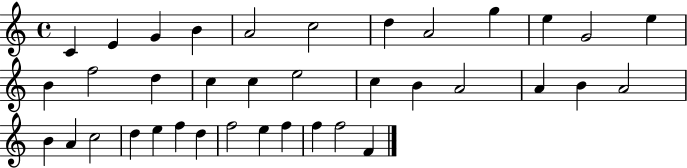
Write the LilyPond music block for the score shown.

{
  \clef treble
  \time 4/4
  \defaultTimeSignature
  \key c \major
  c'4 e'4 g'4 b'4 | a'2 c''2 | d''4 a'2 g''4 | e''4 g'2 e''4 | \break b'4 f''2 d''4 | c''4 c''4 e''2 | c''4 b'4 a'2 | a'4 b'4 a'2 | \break b'4 a'4 c''2 | d''4 e''4 f''4 d''4 | f''2 e''4 f''4 | f''4 f''2 f'4 | \break \bar "|."
}